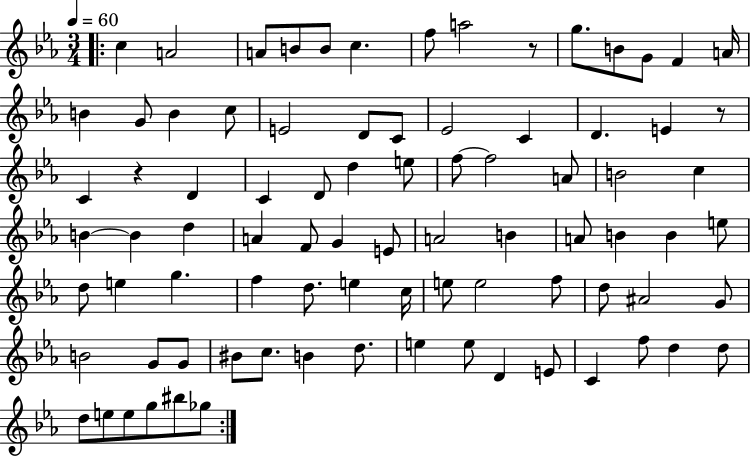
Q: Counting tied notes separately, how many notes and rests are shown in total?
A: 85